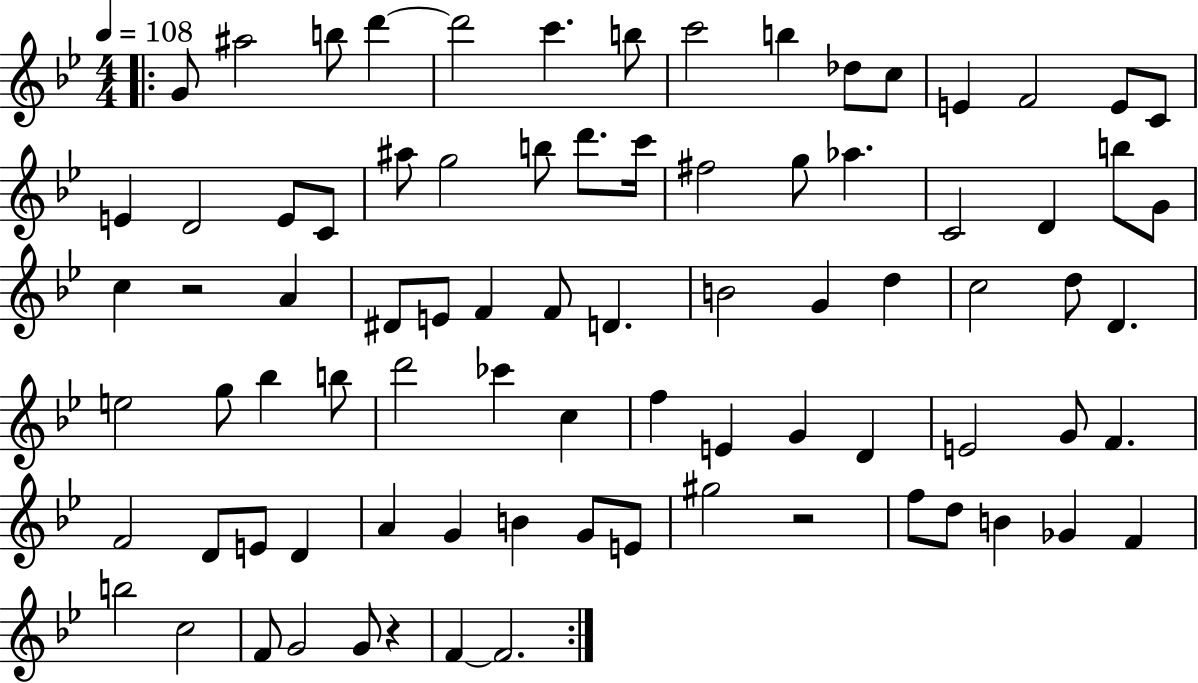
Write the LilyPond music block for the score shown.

{
  \clef treble
  \numericTimeSignature
  \time 4/4
  \key bes \major
  \tempo 4 = 108
  \repeat volta 2 { \bar ".|:" g'8 ais''2 b''8 d'''4~ | d'''2 c'''4. b''8 | c'''2 b''4 des''8 c''8 | e'4 f'2 e'8 c'8 | \break e'4 d'2 e'8 c'8 | ais''8 g''2 b''8 d'''8. c'''16 | fis''2 g''8 aes''4. | c'2 d'4 b''8 g'8 | \break c''4 r2 a'4 | dis'8 e'8 f'4 f'8 d'4. | b'2 g'4 d''4 | c''2 d''8 d'4. | \break e''2 g''8 bes''4 b''8 | d'''2 ces'''4 c''4 | f''4 e'4 g'4 d'4 | e'2 g'8 f'4. | \break f'2 d'8 e'8 d'4 | a'4 g'4 b'4 g'8 e'8 | gis''2 r2 | f''8 d''8 b'4 ges'4 f'4 | \break b''2 c''2 | f'8 g'2 g'8 r4 | f'4~ f'2. | }
}